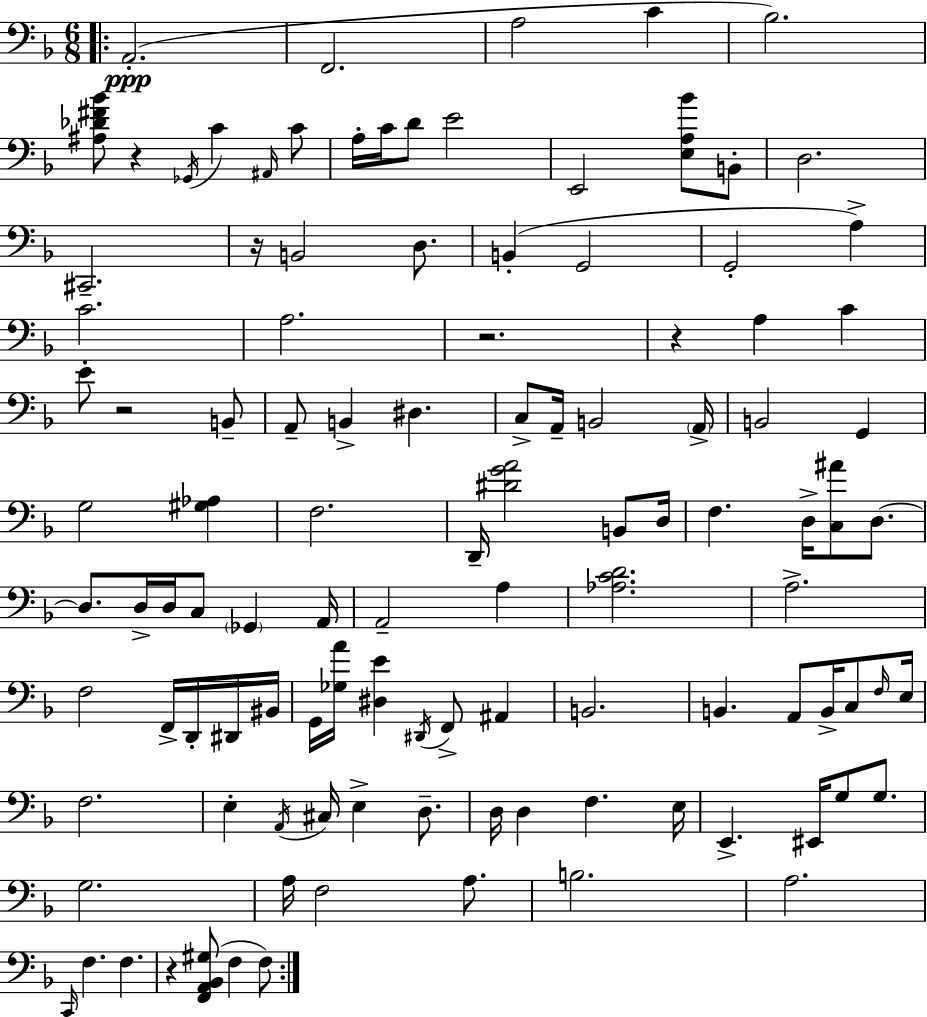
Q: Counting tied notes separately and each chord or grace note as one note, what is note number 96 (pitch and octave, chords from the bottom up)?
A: F3